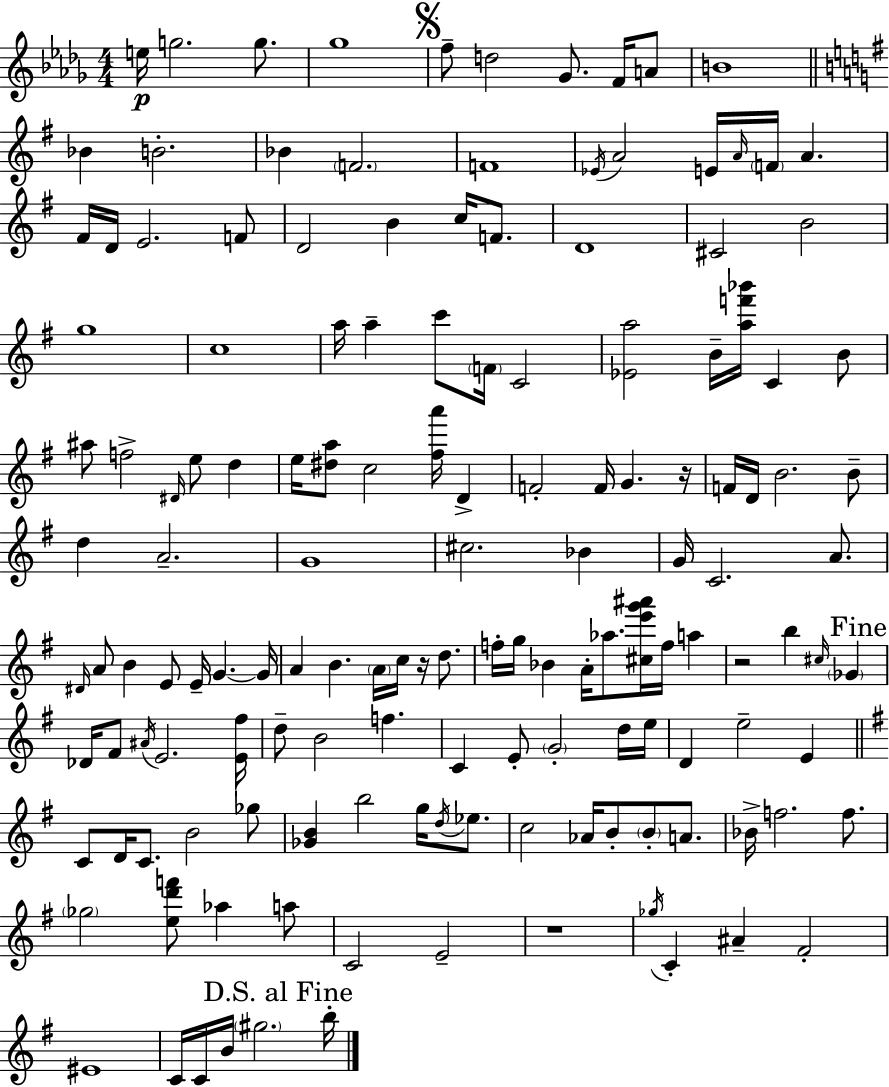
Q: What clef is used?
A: treble